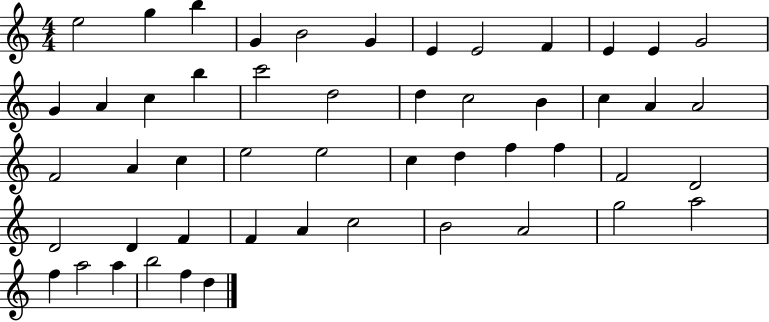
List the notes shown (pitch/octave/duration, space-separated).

E5/h G5/q B5/q G4/q B4/h G4/q E4/q E4/h F4/q E4/q E4/q G4/h G4/q A4/q C5/q B5/q C6/h D5/h D5/q C5/h B4/q C5/q A4/q A4/h F4/h A4/q C5/q E5/h E5/h C5/q D5/q F5/q F5/q F4/h D4/h D4/h D4/q F4/q F4/q A4/q C5/h B4/h A4/h G5/h A5/h F5/q A5/h A5/q B5/h F5/q D5/q